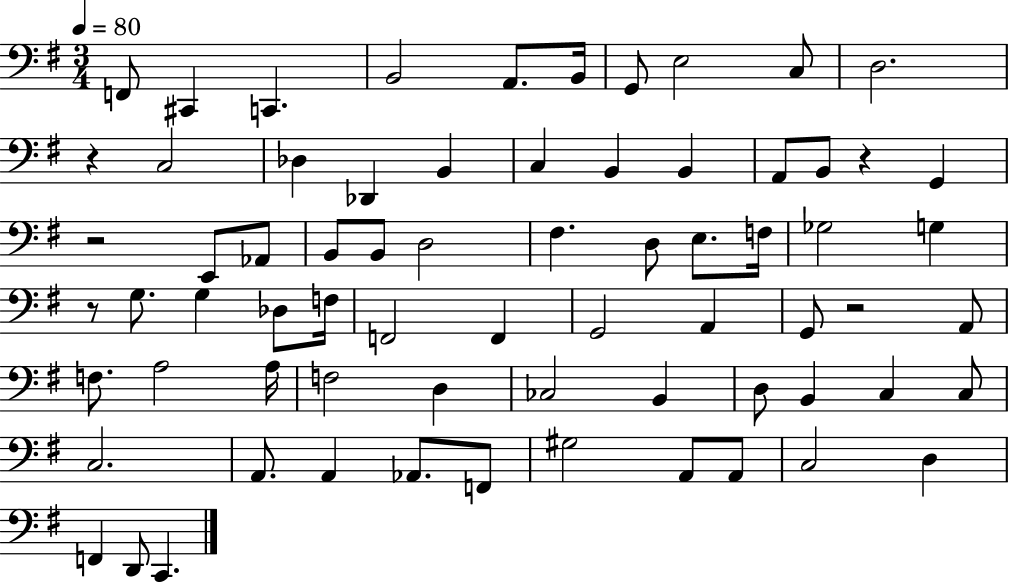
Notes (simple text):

F2/e C#2/q C2/q. B2/h A2/e. B2/s G2/e E3/h C3/e D3/h. R/q C3/h Db3/q Db2/q B2/q C3/q B2/q B2/q A2/e B2/e R/q G2/q R/h E2/e Ab2/e B2/e B2/e D3/h F#3/q. D3/e E3/e. F3/s Gb3/h G3/q R/e G3/e. G3/q Db3/e F3/s F2/h F2/q G2/h A2/q G2/e R/h A2/e F3/e. A3/h A3/s F3/h D3/q Cb3/h B2/q D3/e B2/q C3/q C3/e C3/h. A2/e. A2/q Ab2/e. F2/e G#3/h A2/e A2/e C3/h D3/q F2/q D2/e C2/q.